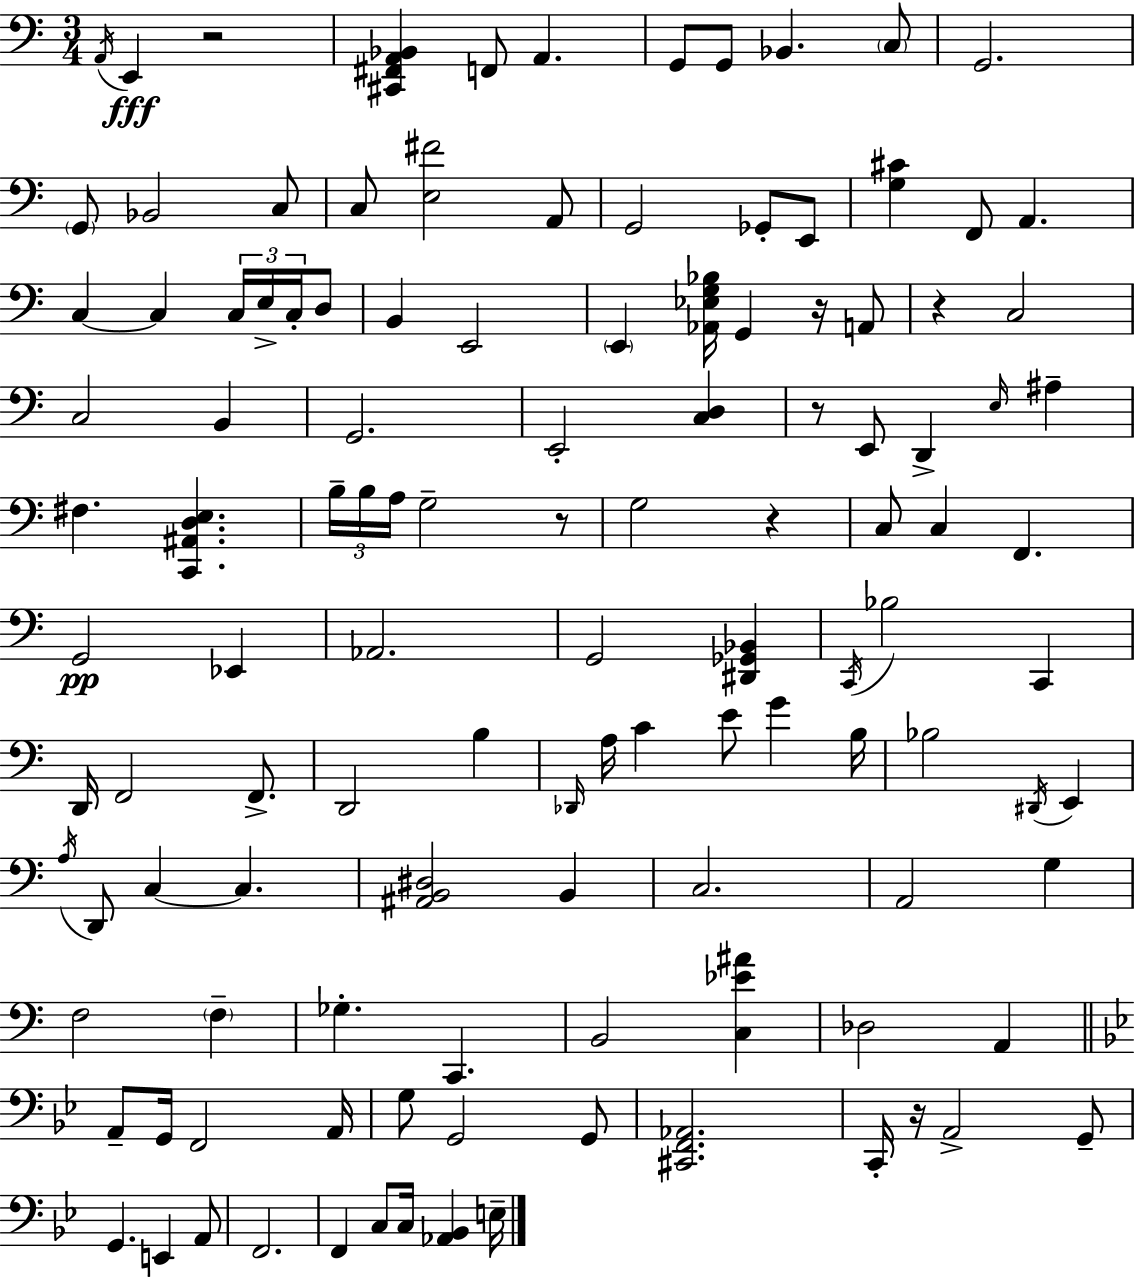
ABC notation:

X:1
T:
M:3/4
L:1/8
K:C clef=bass
{/A,,/2} !fff!E,,2 z4 | [^C,,^F,,A,,_B,,]2 =F,, A,,3 | G,, G,, _B,,3 C, | G,,6 |
G,, _B,,4 C, | C, [E,^F]4 A,, | G,,4 ._G,, E,, | [G,^C]2 F,, A,,3 |
C,2- C,2 (3C,/2 !accent!E,/2 .C,/2 D, | B,,2 E,,4 | E,,2 [_A,,_E,G,_B,]/2 G,,2 z/2 =A,, | z2 C,4 |
C,4 B,,2 | G,,6 | .E,,4 [C,D,]2 | z E,, !accent!D,,2 {E,/2} !tenuto!^A,2 |
^F,3 [C,,^A,,D,E,]3 | (3!tenuto!B,/2 B,/2 A,/2 !tenuto!G,4 z | G,4 z2 | C, C,2 F,,3 |
!pp!G,,4 _E,,2 | _A,,6 | G,,4 [^D,,_G,,_B,,]2 | {/C,,/2} _B,4 C,,2 |
D,,/2 F,,4 !accent!F,,3/2 | D,,4 B,2 | {_D,,/2} A,/2 C2 E G2 B,/2 | _B,4 {/^D,,/2} E,,2 |
{/A,/2} D,, C,2- C,3 | [^A,,B,,^D,]4 B,,2 | C,6 | A,,4 G,2 |
F,4 !tenuto!F,2 | ._G,3 C,,3 | B,,4 [C,_E^A]2 | _D,4 A,,2 ||
K:Bb clef=bass
!tenuto!A,, G,,/2 F,,4 A,,/2 | G, G,,4 G,, | [^C,,F,,_A,,]6 | .C,,/2 z/2 !accent!A,,4 !tenuto!G,, |
G,,3 =E,,2 A,, | F,,6 | F,,2 C, C,/2 [_A,,B,,]2 !tenuto!=E,/2 |]